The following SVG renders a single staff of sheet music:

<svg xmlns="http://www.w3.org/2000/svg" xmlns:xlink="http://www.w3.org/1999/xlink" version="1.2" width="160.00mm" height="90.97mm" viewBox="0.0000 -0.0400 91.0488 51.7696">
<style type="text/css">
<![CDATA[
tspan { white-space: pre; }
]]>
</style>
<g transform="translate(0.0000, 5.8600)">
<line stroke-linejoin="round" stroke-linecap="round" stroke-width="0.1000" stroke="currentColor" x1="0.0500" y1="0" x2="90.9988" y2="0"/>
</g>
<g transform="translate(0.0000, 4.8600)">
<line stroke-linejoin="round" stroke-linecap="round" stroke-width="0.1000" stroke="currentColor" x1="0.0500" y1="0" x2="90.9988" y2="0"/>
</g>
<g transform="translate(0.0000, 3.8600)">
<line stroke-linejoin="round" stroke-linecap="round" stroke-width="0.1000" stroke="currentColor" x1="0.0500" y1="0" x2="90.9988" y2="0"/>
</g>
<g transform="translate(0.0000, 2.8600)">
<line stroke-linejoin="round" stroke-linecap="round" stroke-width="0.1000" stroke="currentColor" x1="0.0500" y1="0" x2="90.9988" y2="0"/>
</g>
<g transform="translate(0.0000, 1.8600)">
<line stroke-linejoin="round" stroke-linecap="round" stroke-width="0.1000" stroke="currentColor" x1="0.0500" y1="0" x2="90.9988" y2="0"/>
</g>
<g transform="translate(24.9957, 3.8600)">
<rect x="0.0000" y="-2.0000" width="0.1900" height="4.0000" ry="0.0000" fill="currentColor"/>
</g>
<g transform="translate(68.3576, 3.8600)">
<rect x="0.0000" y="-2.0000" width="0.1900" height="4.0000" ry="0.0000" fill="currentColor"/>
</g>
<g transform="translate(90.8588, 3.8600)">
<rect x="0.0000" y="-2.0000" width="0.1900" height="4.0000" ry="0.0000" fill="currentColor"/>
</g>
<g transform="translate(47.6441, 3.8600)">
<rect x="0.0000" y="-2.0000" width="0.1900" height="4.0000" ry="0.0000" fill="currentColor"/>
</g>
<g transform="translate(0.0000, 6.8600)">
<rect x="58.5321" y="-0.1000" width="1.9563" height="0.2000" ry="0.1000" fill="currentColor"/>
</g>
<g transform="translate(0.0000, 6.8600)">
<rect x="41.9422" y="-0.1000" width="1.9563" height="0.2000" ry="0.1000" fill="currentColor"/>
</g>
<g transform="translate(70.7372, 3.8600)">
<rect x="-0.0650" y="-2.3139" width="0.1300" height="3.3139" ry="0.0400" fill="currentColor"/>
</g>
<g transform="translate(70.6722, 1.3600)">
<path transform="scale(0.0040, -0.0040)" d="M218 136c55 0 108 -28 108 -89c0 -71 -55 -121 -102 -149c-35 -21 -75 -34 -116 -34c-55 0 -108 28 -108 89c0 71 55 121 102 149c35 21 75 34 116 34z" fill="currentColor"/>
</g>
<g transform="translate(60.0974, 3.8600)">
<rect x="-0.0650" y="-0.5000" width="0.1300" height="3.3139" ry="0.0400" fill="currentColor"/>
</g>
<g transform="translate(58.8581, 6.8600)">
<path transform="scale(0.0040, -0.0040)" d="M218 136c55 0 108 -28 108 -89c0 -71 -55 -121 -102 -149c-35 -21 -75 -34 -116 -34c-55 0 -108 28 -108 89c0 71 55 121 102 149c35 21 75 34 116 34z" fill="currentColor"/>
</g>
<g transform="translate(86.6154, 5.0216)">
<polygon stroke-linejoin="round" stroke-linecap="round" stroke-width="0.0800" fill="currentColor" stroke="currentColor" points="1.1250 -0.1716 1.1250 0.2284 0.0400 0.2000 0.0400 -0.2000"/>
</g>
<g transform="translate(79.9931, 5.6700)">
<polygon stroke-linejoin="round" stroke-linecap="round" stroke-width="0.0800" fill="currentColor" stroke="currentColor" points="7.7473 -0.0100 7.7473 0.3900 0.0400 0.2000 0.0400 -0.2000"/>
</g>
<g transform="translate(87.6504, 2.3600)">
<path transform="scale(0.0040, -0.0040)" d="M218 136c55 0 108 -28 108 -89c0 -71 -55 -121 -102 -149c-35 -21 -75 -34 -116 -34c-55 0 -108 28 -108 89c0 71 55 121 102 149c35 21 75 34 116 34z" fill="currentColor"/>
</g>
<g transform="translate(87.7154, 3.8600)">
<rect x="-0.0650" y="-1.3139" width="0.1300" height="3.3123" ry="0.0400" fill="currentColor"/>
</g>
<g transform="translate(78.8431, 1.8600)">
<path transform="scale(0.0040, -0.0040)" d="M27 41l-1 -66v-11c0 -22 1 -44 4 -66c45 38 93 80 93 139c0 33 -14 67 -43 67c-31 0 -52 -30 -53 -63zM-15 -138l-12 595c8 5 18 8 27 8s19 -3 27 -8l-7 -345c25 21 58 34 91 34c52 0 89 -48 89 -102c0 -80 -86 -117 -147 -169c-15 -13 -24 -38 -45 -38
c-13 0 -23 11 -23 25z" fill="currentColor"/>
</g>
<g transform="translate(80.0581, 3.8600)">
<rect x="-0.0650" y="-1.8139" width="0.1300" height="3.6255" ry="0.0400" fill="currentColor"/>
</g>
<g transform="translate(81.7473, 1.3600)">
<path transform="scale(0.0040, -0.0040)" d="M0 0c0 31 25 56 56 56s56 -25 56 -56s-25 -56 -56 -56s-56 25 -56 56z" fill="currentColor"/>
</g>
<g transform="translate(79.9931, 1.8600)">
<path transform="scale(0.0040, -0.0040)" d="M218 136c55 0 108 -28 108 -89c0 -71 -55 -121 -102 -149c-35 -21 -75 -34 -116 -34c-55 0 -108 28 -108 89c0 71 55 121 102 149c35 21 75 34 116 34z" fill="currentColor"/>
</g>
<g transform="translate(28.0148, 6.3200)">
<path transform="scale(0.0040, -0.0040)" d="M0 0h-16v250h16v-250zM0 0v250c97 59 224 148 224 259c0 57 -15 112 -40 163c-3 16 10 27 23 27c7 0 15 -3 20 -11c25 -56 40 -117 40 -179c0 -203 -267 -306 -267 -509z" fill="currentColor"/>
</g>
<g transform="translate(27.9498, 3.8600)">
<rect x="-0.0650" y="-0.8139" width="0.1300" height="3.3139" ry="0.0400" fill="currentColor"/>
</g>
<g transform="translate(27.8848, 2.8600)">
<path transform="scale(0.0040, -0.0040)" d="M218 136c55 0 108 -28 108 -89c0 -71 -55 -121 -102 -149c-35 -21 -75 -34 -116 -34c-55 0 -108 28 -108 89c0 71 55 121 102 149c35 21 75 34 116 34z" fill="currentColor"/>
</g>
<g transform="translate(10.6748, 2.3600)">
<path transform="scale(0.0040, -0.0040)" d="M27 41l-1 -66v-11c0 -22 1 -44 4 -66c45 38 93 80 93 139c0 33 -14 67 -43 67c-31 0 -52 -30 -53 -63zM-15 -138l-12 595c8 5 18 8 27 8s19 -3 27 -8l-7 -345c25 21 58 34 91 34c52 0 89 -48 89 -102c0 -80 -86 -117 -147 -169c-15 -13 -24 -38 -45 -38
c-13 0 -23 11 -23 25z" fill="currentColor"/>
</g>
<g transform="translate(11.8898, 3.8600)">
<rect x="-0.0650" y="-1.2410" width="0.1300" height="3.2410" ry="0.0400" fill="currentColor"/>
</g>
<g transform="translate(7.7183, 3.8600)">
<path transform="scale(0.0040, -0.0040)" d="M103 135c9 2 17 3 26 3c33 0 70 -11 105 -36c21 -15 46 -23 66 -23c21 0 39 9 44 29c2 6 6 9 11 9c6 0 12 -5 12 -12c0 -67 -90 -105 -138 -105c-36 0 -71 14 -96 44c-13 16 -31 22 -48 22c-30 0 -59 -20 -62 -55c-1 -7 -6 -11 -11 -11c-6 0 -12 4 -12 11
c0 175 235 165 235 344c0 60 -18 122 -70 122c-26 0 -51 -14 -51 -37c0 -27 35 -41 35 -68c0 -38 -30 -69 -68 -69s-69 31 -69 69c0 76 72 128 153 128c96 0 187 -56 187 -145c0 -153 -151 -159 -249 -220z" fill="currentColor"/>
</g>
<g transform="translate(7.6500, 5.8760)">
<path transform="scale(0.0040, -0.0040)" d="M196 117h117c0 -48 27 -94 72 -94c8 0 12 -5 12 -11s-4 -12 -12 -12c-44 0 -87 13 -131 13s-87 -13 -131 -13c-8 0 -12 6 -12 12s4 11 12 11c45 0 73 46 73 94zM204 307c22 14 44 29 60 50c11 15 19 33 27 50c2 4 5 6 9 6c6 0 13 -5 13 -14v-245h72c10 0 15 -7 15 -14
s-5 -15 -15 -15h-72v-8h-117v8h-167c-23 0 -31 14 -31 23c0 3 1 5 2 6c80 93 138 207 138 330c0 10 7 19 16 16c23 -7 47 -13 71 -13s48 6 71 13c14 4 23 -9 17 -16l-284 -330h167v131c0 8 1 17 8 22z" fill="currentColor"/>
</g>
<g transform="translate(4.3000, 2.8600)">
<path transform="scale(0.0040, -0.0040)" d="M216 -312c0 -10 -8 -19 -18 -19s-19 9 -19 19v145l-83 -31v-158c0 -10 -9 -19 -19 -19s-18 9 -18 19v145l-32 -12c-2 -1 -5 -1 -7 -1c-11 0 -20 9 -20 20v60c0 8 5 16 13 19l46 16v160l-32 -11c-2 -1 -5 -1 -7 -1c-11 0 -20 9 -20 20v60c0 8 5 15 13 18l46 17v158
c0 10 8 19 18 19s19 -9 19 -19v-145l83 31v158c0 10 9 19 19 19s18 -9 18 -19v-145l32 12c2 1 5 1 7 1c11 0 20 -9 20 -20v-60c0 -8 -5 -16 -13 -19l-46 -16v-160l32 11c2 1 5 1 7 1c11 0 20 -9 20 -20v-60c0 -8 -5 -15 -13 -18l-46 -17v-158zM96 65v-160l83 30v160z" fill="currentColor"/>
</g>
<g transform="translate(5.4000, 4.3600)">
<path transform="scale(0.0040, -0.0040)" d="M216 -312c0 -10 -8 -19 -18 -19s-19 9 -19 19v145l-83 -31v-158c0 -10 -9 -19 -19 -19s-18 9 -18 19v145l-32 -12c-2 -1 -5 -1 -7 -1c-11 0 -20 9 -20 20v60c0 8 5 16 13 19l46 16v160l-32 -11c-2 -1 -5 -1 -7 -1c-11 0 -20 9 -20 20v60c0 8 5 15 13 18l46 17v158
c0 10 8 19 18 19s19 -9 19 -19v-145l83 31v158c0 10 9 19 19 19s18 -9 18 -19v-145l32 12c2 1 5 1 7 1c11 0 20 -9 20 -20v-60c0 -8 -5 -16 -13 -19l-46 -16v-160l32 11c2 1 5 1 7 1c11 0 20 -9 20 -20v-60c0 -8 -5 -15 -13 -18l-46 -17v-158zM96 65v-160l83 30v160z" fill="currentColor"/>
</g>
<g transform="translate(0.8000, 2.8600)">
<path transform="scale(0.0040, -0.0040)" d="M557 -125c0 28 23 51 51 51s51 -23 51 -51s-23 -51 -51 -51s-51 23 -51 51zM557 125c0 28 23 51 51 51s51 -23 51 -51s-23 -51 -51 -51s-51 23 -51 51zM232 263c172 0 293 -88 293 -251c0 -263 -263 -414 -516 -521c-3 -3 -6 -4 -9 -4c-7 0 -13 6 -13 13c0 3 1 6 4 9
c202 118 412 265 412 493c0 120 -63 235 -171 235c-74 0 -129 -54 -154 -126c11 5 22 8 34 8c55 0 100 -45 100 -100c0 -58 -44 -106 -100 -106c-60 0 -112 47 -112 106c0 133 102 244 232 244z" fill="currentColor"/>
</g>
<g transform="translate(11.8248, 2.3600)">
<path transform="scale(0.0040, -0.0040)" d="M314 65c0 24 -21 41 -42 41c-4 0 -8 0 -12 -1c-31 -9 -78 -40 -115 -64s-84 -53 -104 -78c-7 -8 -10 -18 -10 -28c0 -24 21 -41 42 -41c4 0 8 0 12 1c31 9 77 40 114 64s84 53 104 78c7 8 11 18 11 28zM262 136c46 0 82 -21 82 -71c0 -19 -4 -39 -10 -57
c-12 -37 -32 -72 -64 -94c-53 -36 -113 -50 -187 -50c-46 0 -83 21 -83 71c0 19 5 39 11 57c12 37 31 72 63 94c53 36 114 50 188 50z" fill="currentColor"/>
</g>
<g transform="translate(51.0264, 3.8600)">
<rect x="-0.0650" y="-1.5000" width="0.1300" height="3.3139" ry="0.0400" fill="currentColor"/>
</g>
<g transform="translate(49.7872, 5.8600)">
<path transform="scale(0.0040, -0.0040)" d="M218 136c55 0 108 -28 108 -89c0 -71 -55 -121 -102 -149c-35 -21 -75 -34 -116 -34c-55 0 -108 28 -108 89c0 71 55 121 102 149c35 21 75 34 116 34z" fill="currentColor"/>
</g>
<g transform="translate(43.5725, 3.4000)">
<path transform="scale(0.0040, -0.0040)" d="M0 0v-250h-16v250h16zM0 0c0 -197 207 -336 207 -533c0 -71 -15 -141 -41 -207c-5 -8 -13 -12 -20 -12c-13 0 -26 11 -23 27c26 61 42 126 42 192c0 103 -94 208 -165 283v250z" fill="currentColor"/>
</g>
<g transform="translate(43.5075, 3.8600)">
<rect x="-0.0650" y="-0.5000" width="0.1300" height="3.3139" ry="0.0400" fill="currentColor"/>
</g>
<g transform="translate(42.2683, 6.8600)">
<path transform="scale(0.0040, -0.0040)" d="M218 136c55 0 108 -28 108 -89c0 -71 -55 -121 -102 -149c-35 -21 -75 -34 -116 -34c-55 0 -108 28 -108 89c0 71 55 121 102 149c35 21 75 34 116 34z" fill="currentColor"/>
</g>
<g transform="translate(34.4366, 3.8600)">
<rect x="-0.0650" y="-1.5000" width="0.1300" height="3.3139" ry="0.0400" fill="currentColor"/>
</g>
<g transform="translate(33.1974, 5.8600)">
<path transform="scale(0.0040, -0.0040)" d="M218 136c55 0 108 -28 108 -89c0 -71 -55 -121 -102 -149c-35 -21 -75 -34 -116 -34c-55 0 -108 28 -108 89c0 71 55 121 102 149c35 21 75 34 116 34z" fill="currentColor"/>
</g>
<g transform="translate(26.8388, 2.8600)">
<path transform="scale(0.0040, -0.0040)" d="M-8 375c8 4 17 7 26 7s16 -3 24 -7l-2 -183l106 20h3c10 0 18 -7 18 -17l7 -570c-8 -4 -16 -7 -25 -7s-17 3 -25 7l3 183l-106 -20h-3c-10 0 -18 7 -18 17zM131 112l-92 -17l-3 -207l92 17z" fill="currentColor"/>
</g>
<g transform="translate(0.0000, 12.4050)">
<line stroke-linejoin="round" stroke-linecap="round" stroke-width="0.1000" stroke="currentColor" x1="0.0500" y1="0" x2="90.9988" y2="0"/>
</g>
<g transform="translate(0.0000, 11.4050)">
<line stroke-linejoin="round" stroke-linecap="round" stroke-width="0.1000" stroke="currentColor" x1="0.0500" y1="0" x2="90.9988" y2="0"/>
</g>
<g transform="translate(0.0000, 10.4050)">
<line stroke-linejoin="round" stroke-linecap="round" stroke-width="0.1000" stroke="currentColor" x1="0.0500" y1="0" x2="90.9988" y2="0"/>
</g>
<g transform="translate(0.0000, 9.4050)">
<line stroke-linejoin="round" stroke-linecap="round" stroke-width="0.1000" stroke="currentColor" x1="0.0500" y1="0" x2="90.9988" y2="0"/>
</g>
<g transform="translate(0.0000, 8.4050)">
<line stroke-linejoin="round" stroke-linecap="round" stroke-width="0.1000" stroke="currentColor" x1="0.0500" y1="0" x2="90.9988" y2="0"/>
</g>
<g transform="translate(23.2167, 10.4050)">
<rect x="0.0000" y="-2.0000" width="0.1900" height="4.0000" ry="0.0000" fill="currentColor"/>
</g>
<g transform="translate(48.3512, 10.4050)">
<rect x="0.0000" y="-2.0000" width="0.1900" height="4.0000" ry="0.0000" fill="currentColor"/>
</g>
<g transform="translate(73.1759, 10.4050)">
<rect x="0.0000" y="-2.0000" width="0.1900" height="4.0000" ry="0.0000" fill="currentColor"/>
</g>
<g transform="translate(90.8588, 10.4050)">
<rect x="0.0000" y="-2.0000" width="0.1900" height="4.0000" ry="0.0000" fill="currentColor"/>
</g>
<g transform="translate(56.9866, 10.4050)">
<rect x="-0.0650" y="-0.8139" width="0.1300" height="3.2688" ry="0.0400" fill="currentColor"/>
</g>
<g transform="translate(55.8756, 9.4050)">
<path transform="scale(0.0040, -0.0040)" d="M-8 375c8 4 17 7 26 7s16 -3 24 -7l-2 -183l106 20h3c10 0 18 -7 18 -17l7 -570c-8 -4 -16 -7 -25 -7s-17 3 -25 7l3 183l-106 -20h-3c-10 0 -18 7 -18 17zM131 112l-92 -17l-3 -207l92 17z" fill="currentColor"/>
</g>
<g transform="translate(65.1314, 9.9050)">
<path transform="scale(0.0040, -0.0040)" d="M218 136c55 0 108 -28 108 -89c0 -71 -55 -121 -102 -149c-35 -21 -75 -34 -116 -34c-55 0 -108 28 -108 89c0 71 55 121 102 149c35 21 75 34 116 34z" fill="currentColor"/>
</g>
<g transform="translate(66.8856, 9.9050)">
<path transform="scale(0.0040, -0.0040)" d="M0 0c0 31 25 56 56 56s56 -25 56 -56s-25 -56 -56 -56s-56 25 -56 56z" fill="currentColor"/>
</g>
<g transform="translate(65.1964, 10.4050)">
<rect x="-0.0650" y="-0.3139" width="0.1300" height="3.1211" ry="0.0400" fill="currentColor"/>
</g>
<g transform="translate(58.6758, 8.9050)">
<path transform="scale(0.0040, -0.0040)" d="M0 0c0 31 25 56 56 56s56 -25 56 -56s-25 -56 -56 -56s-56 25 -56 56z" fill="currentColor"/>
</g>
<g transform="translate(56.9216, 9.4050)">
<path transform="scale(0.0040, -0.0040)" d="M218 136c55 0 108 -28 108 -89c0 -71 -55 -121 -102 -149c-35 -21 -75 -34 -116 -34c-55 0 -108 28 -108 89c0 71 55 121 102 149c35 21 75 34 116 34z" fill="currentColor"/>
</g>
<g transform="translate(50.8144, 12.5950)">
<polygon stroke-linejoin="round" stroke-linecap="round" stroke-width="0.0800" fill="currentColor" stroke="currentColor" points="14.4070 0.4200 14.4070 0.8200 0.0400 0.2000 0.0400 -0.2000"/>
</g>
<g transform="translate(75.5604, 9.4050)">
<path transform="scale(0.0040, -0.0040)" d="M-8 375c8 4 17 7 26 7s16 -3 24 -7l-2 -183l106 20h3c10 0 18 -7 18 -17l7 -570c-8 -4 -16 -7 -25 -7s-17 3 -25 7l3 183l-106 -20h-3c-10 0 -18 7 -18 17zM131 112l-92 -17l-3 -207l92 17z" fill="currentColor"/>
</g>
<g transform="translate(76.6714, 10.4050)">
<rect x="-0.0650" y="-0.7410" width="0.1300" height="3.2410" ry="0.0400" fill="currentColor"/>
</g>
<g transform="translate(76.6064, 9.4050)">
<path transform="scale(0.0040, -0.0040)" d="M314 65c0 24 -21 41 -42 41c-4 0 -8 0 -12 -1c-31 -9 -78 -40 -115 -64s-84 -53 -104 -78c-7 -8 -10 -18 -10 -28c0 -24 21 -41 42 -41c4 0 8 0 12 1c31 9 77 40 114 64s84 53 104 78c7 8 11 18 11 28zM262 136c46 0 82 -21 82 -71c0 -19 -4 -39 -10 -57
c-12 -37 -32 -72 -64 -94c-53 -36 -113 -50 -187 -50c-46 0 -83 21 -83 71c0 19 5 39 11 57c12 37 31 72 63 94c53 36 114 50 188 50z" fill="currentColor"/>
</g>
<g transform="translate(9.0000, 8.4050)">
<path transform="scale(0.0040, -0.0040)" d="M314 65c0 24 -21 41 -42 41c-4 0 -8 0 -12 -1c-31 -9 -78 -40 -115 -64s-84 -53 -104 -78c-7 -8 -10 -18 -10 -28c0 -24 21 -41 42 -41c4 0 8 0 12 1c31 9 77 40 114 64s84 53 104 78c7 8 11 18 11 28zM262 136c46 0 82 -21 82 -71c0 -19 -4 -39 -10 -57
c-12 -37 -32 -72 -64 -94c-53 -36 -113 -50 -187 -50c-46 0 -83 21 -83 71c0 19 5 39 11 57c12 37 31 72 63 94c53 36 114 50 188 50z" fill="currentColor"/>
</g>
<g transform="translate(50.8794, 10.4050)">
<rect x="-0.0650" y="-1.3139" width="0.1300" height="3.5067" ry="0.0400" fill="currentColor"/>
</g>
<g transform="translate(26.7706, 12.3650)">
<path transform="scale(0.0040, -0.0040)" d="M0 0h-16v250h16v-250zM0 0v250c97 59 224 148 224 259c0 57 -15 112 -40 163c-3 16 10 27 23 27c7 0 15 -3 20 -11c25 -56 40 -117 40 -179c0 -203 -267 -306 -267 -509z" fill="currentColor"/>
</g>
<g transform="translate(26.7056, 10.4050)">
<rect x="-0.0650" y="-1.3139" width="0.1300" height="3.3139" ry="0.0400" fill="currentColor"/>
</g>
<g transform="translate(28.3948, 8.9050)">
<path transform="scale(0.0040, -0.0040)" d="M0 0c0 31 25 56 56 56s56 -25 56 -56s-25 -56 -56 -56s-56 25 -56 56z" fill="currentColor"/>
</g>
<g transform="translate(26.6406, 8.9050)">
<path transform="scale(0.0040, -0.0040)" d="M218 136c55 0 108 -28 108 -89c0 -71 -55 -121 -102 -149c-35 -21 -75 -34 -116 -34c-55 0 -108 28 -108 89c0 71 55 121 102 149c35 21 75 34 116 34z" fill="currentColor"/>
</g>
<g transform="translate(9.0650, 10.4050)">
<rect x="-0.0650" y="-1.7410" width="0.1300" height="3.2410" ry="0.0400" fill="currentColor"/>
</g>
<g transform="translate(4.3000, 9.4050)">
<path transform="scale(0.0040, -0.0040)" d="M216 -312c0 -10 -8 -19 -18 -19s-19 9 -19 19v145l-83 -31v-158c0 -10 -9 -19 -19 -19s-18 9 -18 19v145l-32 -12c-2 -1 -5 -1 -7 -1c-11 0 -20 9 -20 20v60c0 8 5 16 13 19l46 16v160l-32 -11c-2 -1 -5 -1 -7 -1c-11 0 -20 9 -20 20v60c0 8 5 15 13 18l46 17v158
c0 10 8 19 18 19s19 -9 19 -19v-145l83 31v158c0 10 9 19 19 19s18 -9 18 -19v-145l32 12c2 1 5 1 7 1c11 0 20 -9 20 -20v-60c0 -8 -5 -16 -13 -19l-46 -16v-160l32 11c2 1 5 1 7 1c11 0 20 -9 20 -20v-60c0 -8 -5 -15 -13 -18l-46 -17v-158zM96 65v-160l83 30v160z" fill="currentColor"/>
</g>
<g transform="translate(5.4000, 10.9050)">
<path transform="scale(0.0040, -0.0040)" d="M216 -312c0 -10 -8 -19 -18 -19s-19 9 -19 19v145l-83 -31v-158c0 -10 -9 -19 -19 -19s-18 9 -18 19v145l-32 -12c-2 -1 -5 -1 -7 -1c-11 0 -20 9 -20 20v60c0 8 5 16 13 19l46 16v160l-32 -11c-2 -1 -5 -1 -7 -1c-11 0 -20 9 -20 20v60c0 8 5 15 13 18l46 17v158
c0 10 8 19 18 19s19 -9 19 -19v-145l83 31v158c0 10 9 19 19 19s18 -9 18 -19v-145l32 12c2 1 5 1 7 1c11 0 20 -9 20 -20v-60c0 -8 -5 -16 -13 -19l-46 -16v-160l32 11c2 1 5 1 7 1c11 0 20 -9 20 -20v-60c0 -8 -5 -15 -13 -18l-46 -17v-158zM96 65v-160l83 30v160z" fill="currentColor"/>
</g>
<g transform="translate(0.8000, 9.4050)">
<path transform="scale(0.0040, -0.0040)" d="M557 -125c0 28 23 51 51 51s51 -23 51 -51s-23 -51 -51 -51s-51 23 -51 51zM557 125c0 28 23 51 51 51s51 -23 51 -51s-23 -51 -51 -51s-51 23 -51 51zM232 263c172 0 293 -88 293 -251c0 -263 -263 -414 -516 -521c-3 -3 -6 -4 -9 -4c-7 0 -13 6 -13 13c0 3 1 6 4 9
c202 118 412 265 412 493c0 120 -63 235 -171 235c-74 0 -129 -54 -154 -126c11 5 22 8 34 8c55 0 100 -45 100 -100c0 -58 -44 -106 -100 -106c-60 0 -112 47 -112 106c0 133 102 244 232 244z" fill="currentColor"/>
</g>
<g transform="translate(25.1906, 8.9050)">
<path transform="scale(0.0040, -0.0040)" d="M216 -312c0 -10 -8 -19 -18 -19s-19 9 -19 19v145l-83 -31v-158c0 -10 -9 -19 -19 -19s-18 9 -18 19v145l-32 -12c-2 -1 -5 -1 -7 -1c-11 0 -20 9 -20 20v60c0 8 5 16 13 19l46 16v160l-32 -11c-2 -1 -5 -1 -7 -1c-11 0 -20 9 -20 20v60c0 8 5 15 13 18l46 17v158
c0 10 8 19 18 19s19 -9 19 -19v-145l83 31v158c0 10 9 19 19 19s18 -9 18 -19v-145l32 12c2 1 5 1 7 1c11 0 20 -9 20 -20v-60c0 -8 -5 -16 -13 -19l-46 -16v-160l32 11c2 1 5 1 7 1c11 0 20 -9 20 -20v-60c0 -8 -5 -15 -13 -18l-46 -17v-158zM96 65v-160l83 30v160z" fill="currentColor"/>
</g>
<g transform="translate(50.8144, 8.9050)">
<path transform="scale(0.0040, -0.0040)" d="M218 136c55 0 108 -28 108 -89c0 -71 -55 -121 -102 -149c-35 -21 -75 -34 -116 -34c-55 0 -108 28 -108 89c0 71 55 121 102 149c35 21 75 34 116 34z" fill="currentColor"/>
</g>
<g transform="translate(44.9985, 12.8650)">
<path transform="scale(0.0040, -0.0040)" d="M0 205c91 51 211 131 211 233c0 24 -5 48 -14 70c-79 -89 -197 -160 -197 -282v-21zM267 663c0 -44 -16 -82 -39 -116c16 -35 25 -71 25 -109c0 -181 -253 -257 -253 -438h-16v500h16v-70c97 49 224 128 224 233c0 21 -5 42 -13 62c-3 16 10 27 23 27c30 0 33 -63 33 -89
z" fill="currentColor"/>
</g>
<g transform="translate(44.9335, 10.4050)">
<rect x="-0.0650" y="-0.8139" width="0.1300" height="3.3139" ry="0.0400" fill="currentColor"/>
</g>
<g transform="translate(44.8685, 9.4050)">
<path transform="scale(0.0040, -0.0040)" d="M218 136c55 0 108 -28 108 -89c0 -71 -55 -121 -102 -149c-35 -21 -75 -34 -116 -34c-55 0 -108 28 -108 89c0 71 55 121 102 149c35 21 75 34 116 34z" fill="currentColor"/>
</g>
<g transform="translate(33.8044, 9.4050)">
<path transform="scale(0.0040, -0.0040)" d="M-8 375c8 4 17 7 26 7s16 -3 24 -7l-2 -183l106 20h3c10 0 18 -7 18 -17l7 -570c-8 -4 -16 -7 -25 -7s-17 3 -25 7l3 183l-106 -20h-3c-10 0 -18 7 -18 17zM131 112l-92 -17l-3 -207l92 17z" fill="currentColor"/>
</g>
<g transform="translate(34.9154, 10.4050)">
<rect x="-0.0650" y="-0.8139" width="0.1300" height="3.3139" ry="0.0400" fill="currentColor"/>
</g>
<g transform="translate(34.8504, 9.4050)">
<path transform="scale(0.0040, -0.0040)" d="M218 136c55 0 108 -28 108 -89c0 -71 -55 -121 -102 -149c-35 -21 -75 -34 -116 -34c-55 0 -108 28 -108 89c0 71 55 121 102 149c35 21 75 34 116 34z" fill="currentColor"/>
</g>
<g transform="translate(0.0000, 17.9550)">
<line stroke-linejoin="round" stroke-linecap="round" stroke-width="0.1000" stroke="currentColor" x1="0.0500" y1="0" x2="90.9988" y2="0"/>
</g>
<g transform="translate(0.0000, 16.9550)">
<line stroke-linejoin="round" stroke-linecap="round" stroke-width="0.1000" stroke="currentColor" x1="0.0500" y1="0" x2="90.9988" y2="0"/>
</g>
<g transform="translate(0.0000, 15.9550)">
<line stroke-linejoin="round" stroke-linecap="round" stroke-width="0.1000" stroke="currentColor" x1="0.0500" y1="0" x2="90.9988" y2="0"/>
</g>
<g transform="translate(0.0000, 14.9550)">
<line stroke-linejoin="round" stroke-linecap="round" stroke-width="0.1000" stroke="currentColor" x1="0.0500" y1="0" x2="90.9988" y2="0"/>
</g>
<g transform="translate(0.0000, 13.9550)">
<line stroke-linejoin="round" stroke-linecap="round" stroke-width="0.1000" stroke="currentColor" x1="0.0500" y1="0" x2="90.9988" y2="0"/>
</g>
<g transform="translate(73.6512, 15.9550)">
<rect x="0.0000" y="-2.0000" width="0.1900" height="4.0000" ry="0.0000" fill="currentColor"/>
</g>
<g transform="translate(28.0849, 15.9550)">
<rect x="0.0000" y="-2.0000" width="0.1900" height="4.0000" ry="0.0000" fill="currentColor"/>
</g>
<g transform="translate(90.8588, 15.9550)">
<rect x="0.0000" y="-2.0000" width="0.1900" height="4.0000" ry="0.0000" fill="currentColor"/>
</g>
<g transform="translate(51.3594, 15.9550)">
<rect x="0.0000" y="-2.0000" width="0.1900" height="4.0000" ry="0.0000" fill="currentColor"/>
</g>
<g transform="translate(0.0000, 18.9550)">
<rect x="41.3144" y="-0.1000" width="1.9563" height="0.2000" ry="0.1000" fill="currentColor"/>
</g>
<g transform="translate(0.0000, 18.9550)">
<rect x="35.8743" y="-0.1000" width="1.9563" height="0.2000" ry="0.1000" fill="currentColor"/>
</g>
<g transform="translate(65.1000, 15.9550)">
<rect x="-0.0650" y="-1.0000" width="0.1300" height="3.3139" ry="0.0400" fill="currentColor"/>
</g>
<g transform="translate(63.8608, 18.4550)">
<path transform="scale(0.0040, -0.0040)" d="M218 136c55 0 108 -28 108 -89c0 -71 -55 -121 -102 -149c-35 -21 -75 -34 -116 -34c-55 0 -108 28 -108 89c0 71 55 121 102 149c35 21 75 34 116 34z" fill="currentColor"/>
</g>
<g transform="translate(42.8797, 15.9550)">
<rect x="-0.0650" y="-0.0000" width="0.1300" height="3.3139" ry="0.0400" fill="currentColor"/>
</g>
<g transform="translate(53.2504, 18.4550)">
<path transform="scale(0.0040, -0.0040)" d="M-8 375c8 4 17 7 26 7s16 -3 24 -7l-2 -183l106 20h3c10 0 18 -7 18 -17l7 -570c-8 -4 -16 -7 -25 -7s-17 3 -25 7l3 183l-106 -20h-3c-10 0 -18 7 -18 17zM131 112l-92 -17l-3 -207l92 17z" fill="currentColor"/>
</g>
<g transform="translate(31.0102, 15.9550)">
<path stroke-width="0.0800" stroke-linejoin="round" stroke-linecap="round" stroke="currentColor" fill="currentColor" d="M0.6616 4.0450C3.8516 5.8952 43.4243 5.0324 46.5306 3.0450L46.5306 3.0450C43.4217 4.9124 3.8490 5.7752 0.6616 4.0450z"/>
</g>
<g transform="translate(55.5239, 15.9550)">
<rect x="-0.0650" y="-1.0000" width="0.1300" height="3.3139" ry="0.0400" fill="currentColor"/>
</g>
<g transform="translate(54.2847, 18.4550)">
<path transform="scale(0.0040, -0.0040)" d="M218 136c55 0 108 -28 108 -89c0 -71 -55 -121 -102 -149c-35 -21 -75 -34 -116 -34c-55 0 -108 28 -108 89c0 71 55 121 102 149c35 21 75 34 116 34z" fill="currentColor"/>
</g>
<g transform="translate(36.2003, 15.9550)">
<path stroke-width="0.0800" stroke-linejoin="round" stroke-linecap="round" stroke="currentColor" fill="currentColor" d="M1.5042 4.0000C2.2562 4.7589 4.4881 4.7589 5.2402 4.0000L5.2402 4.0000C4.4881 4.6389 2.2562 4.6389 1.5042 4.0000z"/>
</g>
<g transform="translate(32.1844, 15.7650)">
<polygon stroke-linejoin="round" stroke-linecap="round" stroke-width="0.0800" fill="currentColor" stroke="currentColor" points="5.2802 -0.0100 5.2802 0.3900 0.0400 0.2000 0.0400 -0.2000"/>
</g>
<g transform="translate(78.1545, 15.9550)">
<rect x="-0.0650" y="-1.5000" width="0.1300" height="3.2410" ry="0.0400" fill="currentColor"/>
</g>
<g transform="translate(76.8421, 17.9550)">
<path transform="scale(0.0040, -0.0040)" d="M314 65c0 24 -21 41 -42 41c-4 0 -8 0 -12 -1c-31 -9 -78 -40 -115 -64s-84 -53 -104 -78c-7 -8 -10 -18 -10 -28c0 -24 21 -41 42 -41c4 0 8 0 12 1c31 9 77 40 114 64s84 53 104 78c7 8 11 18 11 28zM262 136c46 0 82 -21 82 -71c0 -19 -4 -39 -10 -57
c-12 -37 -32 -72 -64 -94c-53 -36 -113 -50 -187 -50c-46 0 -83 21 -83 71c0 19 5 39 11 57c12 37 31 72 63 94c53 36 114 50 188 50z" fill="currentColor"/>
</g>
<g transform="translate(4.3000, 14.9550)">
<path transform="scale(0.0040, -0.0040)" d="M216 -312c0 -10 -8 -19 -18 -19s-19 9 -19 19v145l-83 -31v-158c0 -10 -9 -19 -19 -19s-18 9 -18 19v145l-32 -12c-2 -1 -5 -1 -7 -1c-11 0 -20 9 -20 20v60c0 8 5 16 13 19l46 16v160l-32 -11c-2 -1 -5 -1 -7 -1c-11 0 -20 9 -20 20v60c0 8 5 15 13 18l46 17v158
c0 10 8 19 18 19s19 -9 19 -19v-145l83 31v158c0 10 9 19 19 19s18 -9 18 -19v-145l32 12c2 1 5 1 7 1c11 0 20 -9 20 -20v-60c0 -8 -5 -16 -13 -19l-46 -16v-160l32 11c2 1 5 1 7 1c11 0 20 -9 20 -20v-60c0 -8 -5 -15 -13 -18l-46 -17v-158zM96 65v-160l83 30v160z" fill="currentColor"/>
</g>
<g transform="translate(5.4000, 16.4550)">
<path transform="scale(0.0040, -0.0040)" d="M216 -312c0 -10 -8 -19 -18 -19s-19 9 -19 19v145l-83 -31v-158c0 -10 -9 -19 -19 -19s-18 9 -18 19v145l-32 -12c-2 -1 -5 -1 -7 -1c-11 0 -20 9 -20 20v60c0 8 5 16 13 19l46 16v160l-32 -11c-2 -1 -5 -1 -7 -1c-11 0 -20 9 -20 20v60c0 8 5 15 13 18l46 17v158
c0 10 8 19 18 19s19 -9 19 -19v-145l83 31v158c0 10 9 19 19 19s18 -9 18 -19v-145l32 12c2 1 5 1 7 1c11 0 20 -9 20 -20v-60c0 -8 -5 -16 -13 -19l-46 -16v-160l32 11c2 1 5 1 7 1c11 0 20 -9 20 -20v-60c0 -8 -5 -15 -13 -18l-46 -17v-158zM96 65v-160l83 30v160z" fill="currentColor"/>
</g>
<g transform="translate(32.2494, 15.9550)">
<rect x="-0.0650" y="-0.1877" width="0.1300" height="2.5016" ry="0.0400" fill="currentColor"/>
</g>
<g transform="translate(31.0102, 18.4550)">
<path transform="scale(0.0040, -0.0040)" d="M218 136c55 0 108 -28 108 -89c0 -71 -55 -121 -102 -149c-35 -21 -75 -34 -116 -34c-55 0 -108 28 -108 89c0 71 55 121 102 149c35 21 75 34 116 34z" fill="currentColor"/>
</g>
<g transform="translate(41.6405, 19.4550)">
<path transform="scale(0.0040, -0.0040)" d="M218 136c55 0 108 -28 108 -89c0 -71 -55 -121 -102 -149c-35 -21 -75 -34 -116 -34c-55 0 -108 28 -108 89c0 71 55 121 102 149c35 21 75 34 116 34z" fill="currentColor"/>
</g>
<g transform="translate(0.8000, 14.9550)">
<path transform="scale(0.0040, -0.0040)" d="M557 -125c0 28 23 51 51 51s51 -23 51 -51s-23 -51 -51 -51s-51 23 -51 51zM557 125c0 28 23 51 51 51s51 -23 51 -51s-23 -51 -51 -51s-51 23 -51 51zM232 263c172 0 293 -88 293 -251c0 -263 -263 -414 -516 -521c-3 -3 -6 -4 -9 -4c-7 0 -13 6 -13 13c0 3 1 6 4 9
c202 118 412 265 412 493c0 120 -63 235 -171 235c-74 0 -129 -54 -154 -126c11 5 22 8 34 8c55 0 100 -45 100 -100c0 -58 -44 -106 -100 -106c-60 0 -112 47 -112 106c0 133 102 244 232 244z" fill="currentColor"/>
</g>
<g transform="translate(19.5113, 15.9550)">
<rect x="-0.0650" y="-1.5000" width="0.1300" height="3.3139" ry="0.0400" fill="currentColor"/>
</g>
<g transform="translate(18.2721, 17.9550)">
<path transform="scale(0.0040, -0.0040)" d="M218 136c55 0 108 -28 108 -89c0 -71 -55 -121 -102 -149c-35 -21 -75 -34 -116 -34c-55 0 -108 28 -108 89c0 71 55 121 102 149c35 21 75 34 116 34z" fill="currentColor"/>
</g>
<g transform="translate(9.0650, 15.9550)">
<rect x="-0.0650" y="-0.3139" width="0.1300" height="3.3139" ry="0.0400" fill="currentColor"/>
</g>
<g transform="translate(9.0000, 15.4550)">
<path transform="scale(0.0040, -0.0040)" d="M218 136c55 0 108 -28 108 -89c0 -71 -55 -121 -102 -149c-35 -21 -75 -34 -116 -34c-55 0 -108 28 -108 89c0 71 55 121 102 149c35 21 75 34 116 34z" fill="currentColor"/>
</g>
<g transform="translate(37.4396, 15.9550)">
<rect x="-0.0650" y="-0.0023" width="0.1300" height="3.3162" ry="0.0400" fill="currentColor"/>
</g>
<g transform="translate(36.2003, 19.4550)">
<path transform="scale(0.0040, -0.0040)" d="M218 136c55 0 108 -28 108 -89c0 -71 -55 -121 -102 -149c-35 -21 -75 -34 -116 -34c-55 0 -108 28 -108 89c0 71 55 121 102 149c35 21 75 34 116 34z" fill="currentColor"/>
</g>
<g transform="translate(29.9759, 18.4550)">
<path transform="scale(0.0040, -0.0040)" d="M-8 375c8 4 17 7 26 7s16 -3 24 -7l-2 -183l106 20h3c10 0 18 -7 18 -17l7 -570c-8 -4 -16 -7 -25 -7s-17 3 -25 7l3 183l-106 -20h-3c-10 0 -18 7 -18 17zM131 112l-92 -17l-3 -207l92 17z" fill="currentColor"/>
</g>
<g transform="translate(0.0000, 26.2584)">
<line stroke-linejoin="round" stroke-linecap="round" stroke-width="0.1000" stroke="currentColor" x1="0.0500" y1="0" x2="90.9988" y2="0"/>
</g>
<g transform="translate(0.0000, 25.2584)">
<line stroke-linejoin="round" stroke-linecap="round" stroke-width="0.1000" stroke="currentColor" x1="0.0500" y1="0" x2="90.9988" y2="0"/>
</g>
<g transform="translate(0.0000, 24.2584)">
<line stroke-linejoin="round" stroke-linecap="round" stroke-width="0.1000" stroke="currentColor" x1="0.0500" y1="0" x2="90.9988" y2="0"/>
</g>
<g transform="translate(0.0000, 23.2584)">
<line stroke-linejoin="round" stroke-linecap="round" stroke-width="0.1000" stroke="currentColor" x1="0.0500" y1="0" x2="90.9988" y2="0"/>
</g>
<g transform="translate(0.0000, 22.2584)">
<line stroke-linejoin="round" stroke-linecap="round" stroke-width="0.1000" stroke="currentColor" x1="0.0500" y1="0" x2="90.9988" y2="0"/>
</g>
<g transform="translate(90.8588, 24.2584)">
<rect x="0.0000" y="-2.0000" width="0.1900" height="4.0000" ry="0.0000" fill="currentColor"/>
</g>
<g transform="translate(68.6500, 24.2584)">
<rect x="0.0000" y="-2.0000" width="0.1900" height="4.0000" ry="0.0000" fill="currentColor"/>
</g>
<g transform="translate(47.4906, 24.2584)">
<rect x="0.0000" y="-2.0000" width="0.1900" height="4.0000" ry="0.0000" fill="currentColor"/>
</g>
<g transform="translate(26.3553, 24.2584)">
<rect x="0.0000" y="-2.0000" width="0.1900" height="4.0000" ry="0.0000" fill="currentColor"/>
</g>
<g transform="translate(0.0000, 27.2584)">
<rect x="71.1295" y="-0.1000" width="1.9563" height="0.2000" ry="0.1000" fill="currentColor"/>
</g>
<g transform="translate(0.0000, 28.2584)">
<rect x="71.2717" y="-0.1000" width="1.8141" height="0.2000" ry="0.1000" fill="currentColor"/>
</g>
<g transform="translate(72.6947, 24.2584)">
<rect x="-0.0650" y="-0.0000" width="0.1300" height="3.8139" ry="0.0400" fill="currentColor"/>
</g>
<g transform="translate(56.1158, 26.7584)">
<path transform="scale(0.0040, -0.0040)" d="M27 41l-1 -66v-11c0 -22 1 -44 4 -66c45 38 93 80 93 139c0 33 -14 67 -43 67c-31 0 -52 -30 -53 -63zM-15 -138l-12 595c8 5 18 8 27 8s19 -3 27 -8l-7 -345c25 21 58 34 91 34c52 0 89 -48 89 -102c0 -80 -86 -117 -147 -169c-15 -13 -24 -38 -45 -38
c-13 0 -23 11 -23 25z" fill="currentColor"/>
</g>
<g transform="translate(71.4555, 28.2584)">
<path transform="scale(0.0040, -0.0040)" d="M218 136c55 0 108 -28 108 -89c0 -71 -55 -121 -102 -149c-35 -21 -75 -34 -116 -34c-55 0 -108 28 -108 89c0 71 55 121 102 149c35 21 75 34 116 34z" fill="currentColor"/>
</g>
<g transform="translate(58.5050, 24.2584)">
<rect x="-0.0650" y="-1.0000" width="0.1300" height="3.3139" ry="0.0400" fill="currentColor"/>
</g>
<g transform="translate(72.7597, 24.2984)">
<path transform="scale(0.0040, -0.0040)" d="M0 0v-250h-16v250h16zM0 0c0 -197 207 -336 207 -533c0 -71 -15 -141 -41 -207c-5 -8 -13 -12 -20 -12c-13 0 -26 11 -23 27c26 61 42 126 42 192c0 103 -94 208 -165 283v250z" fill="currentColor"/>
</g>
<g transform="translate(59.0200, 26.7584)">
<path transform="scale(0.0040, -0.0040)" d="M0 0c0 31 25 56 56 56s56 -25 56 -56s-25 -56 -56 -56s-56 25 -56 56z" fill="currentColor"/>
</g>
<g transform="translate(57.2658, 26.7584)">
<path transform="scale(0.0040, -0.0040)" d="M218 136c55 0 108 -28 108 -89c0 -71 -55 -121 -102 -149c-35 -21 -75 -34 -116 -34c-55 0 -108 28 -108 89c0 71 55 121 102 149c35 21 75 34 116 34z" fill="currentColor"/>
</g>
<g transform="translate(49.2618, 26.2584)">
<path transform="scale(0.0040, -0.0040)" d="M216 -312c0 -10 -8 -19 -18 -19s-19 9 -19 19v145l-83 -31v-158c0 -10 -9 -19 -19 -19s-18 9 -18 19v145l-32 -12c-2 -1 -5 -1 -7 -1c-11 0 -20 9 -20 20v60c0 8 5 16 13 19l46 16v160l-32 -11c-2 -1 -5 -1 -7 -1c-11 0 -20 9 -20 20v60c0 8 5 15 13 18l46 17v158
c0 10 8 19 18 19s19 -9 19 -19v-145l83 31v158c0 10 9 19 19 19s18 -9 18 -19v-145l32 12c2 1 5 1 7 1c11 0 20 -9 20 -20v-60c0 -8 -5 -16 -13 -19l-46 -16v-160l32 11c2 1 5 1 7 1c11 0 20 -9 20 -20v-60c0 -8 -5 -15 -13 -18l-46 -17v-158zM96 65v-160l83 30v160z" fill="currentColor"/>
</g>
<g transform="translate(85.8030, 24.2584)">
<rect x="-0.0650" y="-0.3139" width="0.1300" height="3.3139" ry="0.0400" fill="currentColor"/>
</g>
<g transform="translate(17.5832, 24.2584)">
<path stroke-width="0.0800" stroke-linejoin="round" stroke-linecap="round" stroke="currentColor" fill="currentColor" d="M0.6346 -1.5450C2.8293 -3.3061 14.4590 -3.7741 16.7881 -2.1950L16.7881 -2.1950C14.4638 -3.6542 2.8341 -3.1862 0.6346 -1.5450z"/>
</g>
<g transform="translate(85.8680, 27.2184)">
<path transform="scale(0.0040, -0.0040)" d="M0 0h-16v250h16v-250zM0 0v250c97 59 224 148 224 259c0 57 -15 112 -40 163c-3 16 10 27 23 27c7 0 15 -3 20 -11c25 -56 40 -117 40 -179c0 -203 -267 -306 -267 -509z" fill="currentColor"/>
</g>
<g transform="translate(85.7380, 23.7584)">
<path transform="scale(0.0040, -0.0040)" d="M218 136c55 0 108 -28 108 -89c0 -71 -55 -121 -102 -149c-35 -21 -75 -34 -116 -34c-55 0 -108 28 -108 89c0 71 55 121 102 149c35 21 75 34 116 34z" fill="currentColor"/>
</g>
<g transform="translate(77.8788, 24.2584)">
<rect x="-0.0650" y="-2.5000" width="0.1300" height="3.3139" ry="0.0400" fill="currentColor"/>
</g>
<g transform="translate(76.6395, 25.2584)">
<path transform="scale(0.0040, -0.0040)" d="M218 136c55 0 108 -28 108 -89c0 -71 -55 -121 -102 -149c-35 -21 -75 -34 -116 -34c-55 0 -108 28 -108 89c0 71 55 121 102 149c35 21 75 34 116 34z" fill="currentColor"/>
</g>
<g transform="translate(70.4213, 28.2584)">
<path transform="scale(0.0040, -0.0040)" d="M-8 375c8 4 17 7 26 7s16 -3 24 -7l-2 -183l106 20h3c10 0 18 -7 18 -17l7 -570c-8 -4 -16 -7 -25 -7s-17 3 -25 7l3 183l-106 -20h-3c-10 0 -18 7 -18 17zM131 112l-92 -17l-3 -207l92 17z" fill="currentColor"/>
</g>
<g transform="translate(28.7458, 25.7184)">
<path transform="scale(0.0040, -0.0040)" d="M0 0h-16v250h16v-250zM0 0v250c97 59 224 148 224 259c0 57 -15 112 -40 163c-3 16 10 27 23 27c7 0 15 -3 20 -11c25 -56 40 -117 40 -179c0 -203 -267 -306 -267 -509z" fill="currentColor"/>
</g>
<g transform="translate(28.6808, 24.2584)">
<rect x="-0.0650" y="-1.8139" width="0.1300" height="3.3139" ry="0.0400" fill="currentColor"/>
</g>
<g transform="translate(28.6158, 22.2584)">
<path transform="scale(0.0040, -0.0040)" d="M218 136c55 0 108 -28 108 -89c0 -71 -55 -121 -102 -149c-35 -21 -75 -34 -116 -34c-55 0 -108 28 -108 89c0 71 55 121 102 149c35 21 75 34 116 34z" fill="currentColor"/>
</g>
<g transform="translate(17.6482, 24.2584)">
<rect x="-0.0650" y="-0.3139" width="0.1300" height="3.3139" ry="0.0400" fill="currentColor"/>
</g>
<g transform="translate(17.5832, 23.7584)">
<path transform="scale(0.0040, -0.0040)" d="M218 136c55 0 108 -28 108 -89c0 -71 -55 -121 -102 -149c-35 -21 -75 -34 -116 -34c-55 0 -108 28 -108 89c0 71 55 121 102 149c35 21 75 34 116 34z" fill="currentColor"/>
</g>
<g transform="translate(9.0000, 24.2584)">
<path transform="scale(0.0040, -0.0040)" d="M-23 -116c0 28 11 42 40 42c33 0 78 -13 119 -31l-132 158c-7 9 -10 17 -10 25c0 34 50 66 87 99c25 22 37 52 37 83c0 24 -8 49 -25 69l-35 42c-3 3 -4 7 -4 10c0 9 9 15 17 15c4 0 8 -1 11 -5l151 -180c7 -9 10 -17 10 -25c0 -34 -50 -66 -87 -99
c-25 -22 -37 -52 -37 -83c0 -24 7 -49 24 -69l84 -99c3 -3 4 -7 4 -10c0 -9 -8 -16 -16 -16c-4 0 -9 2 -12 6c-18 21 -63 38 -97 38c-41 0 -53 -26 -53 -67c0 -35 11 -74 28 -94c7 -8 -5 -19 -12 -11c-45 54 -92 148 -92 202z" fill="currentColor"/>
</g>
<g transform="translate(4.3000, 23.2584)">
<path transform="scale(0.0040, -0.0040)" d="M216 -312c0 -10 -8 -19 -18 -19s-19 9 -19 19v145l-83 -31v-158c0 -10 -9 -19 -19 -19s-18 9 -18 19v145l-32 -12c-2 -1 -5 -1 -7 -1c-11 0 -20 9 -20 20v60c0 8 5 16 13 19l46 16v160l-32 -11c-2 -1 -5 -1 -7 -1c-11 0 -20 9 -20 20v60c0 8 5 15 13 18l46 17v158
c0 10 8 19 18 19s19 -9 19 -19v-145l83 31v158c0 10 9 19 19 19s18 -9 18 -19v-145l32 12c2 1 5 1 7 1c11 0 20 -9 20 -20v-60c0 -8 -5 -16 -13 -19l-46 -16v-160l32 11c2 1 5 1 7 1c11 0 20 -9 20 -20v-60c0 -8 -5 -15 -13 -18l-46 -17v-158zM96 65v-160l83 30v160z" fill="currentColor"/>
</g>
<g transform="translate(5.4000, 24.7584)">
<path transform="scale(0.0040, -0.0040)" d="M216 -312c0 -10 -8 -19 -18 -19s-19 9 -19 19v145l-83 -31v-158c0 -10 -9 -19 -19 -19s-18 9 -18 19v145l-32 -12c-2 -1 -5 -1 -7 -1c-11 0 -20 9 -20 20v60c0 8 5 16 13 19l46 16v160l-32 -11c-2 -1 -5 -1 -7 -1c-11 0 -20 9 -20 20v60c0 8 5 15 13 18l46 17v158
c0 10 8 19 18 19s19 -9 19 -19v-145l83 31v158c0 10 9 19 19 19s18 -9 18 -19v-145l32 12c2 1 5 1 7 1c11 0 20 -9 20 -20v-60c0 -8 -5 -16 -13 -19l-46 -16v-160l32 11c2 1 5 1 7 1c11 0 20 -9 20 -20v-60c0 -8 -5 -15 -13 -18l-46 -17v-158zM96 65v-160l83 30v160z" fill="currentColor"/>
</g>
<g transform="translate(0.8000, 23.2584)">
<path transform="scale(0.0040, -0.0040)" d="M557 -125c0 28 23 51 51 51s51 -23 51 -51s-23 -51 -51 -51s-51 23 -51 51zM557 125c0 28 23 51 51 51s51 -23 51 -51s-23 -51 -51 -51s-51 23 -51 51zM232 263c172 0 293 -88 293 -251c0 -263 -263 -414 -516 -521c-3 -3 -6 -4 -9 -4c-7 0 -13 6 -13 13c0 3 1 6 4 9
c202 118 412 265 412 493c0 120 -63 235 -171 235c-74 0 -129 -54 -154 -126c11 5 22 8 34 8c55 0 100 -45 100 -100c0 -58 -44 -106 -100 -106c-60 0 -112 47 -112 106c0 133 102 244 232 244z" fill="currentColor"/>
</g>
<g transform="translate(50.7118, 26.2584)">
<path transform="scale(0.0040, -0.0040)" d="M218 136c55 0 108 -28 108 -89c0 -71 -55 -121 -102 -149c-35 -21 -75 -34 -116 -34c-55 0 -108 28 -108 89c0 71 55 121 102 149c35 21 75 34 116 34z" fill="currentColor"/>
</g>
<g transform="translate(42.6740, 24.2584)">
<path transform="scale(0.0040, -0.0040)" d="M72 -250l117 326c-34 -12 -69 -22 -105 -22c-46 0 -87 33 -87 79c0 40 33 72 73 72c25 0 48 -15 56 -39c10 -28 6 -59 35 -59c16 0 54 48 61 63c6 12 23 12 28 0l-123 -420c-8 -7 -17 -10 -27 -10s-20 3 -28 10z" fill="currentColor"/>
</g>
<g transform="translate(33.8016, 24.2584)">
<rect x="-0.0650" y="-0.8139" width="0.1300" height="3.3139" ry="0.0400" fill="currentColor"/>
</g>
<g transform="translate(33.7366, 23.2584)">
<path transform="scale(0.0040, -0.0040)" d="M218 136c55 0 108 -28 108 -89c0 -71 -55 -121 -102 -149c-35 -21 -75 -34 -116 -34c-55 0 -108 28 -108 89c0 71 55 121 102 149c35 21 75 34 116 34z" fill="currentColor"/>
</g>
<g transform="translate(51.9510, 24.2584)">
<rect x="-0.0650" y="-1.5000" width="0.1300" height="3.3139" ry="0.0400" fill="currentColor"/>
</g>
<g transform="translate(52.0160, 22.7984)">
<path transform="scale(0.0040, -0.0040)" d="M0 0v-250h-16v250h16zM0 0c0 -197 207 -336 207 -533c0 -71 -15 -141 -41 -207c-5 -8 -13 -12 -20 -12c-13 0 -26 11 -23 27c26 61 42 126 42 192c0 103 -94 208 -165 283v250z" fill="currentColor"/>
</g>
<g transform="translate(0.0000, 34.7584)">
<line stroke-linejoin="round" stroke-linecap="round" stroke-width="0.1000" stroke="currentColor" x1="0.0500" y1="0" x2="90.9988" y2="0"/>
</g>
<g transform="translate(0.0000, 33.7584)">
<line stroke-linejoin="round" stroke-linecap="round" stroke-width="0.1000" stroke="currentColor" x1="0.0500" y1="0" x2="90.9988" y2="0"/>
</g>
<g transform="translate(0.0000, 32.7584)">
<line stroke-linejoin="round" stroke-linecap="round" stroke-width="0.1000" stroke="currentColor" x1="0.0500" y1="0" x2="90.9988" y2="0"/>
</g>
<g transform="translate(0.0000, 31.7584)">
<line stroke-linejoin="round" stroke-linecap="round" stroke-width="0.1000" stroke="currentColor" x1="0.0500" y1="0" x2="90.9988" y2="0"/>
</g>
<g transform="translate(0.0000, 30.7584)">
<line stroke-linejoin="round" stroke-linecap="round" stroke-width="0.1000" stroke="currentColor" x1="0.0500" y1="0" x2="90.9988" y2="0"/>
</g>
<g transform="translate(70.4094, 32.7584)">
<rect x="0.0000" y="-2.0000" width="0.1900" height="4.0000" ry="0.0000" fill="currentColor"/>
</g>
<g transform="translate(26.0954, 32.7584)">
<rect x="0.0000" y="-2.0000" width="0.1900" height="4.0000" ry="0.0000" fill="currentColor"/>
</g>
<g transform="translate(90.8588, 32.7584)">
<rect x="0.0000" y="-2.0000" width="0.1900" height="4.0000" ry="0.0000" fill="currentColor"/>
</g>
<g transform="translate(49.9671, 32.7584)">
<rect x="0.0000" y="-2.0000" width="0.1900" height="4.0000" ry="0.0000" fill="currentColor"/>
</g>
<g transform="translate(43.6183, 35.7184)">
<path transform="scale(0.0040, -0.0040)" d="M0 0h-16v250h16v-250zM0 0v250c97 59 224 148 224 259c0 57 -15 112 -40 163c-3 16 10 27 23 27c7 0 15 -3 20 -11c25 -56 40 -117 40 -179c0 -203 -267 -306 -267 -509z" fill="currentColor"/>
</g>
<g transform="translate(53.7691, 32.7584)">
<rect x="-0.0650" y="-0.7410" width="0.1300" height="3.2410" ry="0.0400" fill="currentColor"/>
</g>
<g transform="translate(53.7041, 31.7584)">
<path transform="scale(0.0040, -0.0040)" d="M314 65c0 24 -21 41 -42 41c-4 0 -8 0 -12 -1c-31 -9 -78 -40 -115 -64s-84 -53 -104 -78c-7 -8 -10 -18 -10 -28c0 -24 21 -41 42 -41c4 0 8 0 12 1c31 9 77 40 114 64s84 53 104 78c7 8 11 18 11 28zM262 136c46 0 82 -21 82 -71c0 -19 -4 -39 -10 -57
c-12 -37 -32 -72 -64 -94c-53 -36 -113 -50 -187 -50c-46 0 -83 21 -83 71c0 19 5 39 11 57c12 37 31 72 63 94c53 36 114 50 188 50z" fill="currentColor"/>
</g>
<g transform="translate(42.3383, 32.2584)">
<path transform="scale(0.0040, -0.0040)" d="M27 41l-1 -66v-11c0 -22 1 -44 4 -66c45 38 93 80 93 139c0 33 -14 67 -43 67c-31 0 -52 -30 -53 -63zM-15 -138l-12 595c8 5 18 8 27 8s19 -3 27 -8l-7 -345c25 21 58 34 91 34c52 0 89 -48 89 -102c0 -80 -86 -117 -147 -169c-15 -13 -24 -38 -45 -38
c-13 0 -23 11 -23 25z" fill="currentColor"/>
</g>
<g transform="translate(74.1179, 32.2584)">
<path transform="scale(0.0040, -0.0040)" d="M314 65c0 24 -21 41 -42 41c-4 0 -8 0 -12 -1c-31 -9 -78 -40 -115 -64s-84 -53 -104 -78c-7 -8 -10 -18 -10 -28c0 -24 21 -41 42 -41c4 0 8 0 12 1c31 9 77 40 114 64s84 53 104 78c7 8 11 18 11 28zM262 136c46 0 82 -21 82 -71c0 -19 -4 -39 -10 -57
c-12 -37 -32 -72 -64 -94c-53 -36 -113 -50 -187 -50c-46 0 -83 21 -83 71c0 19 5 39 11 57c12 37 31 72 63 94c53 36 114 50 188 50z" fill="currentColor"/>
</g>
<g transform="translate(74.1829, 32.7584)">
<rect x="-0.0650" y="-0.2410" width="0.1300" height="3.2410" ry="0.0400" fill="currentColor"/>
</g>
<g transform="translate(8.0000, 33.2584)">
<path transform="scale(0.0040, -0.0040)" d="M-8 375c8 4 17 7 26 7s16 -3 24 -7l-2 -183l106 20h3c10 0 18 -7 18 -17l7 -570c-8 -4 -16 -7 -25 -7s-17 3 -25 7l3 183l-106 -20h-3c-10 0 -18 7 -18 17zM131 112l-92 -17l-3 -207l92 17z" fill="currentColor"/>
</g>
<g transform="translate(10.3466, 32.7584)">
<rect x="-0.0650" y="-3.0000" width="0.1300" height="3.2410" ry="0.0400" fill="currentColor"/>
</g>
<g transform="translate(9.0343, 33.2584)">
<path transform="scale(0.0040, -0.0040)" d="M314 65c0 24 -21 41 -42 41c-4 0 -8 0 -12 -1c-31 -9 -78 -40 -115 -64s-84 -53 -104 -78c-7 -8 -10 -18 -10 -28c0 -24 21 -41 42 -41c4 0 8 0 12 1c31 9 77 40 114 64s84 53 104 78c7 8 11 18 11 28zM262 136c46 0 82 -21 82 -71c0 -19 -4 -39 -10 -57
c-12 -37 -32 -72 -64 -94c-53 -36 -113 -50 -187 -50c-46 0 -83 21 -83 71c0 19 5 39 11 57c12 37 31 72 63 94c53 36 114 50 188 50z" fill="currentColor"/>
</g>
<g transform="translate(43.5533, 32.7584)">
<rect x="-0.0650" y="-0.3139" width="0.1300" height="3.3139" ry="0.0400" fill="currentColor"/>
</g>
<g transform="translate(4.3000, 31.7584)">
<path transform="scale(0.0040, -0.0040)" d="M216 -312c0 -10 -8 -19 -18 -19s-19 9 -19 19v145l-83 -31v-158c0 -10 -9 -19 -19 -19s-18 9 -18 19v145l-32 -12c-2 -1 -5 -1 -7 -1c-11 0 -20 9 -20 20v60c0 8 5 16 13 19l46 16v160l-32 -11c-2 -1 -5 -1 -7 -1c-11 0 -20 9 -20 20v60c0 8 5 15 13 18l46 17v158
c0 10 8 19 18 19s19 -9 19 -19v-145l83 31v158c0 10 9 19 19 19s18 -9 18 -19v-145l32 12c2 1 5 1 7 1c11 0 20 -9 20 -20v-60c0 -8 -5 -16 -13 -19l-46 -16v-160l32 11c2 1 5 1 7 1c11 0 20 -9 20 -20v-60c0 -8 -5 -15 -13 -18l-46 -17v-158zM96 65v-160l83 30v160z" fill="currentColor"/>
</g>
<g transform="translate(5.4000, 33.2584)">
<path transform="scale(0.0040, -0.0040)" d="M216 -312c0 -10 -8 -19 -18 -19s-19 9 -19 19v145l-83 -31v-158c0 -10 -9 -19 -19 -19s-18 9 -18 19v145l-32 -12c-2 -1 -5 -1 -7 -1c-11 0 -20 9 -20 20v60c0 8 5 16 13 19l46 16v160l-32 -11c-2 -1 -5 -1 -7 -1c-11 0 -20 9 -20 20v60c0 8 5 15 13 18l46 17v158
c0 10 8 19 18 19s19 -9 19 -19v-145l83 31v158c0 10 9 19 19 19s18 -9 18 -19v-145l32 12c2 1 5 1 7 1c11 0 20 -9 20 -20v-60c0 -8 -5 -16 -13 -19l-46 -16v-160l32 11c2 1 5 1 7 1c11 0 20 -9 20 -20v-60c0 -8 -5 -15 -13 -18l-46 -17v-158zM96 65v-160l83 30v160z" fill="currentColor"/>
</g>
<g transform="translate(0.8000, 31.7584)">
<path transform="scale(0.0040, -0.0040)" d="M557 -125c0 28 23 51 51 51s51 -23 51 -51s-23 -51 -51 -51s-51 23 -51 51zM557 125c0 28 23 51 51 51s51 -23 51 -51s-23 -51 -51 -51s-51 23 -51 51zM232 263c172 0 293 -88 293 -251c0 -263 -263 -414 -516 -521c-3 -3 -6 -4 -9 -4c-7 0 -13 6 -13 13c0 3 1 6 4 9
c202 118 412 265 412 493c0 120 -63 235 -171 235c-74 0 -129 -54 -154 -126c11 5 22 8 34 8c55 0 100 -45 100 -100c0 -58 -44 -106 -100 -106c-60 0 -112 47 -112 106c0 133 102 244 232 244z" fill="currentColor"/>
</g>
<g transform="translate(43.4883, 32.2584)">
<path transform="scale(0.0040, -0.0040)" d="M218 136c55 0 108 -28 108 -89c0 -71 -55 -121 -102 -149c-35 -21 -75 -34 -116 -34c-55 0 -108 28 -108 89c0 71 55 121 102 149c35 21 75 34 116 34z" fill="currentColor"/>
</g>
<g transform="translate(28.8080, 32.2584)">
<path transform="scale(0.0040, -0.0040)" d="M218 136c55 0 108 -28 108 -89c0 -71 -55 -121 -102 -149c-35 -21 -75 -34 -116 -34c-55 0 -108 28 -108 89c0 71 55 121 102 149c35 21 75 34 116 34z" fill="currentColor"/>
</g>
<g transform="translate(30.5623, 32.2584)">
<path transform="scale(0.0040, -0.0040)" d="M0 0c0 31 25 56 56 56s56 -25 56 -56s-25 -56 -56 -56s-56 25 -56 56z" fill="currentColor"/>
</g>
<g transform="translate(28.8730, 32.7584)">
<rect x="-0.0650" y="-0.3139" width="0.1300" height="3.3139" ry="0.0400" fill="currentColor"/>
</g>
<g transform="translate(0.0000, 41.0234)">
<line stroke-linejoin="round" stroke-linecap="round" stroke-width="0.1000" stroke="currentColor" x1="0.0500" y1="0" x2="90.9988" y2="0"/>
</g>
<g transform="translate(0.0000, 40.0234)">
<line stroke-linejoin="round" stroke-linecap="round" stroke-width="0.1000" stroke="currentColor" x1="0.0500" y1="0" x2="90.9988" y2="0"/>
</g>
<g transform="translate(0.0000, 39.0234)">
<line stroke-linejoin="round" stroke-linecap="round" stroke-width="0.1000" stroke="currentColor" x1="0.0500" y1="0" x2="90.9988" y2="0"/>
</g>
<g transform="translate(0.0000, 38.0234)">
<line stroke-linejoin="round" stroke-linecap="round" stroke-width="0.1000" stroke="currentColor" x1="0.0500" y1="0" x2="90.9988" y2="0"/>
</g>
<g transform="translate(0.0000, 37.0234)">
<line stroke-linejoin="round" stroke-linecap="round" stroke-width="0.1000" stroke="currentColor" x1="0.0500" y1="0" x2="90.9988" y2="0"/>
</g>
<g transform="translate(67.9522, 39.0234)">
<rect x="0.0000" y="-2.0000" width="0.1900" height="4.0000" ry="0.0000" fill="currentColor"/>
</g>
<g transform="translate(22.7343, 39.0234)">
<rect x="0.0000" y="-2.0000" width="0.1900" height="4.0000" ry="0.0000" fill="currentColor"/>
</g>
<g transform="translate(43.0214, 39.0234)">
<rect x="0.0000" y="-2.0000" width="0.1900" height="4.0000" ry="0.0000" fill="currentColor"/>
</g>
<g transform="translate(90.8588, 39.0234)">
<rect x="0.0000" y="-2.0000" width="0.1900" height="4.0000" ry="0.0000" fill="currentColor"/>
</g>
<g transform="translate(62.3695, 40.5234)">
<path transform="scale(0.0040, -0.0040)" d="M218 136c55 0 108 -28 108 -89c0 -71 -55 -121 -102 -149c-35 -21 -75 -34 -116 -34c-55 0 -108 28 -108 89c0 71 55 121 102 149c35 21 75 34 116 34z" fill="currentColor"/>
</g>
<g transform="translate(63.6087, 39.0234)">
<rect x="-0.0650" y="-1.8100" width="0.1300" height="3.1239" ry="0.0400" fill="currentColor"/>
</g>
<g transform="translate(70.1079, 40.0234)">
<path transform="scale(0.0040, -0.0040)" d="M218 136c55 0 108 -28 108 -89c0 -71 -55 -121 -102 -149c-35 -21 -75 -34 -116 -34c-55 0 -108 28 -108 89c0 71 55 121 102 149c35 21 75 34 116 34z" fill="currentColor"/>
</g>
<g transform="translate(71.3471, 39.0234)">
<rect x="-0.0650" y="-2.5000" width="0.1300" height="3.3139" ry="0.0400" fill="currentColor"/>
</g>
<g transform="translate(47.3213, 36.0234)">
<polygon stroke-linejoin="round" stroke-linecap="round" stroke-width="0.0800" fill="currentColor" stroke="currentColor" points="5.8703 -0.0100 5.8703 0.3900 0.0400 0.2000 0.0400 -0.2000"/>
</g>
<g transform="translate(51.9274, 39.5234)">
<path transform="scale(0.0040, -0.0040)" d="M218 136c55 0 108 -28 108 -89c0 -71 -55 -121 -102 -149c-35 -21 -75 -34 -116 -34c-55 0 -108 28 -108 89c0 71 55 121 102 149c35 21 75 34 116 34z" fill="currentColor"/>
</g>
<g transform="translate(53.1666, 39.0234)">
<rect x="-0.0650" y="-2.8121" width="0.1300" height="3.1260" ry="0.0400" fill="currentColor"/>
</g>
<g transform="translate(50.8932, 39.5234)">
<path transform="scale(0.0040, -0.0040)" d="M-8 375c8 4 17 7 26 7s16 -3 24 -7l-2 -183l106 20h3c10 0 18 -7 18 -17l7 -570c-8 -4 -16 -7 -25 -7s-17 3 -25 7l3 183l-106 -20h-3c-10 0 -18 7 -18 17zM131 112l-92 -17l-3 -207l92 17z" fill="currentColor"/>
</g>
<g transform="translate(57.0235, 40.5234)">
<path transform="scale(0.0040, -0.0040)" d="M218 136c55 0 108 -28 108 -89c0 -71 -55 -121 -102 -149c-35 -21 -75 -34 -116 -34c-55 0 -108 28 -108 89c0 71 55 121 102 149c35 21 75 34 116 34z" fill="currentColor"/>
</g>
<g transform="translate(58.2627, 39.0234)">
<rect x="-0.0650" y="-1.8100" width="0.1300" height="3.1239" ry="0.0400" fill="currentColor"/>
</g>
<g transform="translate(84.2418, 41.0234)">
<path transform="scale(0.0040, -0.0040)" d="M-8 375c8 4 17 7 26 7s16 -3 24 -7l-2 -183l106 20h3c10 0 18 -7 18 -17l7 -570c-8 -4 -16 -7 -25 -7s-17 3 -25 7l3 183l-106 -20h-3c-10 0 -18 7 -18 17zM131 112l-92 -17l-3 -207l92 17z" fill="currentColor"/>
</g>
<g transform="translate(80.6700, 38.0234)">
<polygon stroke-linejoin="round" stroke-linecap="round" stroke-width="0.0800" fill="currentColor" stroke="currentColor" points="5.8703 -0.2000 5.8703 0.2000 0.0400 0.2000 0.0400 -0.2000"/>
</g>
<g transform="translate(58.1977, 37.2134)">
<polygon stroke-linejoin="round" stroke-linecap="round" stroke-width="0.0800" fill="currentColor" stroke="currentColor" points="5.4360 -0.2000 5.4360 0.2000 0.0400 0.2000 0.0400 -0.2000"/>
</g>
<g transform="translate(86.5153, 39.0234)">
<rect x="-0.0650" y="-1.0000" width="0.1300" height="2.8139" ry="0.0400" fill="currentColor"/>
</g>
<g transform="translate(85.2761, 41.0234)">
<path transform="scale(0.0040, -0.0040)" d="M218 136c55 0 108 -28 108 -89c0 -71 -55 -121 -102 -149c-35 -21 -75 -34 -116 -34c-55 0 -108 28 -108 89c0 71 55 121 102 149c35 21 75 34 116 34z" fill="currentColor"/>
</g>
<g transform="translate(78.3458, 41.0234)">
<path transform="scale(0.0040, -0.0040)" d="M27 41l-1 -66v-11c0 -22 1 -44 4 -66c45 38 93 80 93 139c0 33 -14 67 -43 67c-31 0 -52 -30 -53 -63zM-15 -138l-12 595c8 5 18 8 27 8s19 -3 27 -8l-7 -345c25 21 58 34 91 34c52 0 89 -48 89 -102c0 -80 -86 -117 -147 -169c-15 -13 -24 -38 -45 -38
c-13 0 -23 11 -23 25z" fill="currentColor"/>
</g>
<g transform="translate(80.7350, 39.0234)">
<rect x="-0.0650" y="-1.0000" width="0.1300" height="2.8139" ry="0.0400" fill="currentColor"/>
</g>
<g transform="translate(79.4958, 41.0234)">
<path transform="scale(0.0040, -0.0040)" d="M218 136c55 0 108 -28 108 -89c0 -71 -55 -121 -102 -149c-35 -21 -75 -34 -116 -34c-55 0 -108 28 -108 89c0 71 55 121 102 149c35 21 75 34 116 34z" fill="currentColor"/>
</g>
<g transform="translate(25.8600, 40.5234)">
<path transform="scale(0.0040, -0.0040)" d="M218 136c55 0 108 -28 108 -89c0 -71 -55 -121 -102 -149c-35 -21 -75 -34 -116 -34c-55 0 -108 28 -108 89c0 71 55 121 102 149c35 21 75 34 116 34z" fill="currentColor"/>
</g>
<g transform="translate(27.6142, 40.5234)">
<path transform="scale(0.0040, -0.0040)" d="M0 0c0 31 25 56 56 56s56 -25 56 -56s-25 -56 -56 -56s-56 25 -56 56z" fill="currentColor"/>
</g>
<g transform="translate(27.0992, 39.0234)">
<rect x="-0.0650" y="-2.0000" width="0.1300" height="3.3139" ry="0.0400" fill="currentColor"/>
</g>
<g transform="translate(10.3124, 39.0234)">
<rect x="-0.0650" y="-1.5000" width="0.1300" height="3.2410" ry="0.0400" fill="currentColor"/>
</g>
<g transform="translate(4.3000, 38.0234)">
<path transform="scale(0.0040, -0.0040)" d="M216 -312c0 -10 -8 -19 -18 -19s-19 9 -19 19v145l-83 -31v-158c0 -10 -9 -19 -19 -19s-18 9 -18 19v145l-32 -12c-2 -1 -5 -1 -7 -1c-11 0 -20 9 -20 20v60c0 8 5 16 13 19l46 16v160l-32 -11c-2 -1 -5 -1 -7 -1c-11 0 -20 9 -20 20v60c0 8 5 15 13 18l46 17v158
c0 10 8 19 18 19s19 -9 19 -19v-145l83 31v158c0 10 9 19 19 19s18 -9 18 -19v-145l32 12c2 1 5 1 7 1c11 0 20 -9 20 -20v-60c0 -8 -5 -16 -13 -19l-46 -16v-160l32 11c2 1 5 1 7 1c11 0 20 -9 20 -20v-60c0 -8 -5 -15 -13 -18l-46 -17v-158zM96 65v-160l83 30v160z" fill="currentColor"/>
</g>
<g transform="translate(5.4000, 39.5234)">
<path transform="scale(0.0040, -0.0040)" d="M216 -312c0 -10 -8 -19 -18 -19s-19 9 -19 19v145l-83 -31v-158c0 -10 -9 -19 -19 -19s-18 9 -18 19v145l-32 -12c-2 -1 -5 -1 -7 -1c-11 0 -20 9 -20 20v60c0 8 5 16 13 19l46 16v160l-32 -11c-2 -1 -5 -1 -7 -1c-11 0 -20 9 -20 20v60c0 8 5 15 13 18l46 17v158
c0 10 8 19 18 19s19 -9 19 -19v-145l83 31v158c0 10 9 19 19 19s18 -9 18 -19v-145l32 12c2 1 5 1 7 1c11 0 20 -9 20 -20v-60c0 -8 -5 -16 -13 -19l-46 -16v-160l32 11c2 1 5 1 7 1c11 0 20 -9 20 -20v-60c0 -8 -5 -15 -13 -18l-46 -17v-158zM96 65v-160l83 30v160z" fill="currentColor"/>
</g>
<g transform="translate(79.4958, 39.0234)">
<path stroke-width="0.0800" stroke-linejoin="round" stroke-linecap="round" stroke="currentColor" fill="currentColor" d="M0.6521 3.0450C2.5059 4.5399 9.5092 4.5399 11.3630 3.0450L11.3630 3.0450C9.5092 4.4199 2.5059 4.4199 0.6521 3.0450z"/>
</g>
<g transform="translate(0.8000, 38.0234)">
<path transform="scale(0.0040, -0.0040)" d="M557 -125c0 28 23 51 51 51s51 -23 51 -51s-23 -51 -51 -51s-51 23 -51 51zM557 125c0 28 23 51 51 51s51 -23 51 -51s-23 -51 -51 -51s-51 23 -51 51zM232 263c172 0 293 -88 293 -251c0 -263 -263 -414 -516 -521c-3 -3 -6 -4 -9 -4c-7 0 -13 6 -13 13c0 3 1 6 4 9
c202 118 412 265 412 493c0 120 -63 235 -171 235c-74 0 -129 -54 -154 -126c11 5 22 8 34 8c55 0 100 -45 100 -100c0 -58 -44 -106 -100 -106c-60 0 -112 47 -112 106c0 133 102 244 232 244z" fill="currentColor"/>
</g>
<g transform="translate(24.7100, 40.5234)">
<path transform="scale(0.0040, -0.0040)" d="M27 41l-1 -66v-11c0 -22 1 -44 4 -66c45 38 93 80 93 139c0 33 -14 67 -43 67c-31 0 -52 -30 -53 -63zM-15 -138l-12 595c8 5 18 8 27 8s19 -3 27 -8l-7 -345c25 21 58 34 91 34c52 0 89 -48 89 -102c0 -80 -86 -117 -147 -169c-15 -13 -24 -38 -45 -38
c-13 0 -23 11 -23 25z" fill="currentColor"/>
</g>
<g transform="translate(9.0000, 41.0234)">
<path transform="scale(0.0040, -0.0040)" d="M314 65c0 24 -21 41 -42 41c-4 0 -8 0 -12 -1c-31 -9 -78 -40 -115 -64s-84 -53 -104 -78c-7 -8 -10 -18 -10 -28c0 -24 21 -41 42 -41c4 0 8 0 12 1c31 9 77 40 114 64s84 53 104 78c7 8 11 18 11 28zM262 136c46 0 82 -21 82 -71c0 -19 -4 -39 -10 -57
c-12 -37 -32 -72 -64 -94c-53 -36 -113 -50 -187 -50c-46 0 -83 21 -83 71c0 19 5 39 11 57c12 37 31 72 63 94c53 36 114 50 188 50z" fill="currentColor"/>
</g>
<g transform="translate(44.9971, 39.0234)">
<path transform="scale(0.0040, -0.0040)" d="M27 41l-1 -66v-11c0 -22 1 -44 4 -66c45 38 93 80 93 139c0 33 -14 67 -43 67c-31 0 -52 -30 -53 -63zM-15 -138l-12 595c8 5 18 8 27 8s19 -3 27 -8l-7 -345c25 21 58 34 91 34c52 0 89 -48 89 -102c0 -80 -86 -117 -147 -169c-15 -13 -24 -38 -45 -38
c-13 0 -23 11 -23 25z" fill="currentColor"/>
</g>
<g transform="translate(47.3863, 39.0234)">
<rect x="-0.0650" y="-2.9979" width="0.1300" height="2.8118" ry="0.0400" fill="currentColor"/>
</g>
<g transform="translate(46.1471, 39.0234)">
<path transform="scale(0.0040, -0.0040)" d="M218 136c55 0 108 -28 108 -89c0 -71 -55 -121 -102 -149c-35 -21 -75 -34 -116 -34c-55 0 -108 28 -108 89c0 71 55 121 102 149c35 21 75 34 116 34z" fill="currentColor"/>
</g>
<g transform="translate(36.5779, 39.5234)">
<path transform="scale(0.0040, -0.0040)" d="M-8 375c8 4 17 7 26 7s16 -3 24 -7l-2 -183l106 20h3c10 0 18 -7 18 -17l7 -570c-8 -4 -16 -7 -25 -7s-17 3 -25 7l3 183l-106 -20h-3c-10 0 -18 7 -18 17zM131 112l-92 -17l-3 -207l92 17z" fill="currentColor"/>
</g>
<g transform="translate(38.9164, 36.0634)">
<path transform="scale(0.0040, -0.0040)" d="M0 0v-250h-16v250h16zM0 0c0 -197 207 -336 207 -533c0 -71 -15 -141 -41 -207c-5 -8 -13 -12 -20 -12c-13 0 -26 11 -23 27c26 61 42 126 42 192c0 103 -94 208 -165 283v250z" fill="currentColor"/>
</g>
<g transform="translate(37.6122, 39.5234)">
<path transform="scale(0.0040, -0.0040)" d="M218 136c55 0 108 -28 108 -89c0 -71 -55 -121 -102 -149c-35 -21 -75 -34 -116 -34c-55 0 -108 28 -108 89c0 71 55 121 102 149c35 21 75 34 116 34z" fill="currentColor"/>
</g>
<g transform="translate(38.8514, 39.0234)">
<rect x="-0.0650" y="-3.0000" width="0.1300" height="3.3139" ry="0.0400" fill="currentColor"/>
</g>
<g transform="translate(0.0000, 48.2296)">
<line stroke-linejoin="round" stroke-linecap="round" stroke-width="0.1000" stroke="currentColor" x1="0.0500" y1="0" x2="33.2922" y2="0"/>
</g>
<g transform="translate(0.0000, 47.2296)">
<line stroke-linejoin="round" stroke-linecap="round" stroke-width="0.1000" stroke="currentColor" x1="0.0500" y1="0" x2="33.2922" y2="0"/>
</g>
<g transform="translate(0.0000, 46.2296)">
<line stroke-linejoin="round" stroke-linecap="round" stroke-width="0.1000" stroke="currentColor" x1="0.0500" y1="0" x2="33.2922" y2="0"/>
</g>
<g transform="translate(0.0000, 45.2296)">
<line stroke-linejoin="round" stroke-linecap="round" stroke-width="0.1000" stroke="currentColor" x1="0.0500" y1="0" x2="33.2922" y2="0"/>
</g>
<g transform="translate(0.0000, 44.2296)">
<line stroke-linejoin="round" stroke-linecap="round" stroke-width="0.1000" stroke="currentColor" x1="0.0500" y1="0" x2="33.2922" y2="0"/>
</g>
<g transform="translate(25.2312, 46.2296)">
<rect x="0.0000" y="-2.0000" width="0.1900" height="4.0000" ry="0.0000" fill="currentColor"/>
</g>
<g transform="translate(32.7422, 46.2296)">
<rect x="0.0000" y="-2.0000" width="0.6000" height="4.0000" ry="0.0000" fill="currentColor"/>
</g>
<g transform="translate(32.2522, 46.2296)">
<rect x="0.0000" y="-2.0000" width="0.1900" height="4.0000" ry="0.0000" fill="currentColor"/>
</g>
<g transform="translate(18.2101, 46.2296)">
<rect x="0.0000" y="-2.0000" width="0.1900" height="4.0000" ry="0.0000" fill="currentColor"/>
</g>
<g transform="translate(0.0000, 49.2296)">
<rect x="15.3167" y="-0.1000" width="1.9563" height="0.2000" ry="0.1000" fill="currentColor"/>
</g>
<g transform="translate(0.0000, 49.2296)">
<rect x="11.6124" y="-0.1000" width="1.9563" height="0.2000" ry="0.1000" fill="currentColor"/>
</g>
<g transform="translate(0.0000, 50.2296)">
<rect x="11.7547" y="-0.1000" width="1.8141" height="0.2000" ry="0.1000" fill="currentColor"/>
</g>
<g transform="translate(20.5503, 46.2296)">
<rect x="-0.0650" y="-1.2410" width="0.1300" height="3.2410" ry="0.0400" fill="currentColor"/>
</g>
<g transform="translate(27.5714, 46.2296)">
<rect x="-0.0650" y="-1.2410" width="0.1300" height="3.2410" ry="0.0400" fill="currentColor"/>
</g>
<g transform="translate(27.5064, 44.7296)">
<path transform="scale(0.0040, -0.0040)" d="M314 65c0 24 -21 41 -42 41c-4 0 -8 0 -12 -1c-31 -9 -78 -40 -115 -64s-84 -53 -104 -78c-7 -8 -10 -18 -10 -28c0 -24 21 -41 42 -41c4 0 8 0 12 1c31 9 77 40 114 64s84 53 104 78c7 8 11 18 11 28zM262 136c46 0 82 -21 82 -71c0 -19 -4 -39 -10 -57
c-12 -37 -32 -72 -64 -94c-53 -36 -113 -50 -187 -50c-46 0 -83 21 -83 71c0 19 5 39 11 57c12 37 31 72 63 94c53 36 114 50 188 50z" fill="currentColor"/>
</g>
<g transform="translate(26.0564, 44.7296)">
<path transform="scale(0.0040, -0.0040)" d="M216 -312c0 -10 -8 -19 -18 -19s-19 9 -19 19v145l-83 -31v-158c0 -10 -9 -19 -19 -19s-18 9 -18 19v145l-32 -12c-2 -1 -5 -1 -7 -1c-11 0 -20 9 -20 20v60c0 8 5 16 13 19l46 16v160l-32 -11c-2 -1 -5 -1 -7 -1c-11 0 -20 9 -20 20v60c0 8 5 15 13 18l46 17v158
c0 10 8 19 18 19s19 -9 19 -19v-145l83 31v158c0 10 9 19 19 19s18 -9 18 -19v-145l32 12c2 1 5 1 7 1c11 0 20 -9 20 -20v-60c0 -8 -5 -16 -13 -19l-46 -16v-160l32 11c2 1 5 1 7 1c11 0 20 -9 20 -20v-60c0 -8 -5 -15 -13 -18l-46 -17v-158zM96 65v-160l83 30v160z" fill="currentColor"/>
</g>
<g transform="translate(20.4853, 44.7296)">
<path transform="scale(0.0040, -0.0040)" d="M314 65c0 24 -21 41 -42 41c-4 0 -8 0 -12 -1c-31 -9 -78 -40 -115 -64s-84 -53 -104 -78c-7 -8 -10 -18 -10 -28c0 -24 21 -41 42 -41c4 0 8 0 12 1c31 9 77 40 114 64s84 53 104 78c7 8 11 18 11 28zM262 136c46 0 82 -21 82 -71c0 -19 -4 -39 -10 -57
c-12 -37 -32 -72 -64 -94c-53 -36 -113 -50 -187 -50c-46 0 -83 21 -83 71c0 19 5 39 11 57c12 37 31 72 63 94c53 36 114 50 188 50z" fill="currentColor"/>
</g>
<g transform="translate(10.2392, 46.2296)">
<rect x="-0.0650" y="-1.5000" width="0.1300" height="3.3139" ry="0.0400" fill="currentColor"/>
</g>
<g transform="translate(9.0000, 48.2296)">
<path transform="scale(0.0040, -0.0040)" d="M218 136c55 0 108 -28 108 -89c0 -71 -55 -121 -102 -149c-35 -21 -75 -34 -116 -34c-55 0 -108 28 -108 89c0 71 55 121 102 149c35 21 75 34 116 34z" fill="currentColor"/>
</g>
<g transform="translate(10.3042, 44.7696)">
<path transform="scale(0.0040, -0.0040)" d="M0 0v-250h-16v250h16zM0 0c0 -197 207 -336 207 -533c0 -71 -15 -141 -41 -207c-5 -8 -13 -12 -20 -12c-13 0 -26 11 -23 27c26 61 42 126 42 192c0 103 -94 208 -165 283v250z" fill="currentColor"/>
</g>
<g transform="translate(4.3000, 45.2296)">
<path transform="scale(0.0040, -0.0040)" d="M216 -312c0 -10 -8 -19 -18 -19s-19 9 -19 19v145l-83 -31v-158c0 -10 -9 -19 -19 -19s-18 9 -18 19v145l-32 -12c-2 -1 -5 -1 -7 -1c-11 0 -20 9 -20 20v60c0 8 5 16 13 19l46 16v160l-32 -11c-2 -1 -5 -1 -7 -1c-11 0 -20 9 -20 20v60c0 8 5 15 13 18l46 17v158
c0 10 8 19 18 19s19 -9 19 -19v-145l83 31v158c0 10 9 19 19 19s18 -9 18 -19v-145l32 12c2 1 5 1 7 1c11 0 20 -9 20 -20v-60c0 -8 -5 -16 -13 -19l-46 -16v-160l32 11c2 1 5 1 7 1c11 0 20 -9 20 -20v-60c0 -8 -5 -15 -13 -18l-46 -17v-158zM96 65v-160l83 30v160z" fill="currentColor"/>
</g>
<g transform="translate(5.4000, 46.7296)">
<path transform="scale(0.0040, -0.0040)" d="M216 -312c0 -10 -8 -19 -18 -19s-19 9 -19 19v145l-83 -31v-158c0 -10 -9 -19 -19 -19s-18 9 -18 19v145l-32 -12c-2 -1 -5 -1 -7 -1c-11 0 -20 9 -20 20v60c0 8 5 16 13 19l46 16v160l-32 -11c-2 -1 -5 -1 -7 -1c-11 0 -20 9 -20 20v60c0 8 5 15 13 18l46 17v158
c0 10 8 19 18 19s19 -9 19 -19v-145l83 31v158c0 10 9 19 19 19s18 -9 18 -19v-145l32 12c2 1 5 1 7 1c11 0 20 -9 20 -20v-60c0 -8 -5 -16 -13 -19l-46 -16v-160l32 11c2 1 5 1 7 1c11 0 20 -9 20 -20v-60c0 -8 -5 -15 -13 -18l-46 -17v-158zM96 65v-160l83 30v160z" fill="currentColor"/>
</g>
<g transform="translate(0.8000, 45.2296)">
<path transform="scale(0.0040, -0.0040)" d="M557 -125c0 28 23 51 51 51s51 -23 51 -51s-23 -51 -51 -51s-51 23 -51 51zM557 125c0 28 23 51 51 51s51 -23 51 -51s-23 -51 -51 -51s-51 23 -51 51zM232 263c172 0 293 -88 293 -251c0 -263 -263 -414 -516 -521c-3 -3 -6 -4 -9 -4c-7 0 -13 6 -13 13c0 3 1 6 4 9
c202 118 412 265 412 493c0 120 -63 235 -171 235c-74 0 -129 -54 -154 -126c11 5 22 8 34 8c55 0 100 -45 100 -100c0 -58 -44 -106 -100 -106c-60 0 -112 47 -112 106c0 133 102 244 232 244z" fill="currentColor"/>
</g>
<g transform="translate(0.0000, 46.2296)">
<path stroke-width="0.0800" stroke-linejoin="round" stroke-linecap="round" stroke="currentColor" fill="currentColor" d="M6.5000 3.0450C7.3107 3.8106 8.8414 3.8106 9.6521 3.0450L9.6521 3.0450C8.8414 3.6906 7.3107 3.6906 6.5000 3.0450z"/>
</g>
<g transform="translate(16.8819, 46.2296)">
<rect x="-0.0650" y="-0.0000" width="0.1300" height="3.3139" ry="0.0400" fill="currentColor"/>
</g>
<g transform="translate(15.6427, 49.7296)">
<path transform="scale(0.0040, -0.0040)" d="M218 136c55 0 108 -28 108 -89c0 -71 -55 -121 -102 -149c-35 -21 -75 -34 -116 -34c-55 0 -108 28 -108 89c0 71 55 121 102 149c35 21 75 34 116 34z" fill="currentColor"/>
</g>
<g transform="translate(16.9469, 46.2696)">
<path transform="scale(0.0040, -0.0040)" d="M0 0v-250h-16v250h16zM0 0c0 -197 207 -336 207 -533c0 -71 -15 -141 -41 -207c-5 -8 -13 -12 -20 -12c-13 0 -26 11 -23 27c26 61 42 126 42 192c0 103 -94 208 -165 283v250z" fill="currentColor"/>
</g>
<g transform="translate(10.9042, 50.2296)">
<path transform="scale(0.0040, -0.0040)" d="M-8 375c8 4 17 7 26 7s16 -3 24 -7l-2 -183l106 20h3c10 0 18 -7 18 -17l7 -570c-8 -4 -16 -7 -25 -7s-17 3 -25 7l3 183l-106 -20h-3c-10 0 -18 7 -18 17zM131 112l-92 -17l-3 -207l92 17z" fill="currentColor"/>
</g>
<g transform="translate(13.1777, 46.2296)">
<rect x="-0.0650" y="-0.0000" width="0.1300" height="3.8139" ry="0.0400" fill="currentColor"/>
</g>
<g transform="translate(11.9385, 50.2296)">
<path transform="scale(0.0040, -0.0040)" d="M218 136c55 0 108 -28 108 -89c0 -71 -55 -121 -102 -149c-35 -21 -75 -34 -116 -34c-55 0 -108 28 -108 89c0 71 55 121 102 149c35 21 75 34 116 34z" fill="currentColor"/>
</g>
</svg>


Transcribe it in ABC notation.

X:1
T:
M:2/4
L:1/8
K:D clef=bass
_G,4 | =F, G,,2 E,, | G,,2 E,,2 | B,2 _A,3/2 G,/2 |
A,4 | ^G,3/2 =F,2 =F,/2 | G, =F,3/2 E,3/2 | =F,4 |
E,2 G,,2 | (=F,, D,,- D,,2 | =F,,2 =F,,2 | G,,4) |
z2 (E,2 | A, F,2) z | ^G,, _F,,3 | =C,, B,,2 E, |
=C,4 | E,3 _E, | F,4 | E,4 |
G,,4 | _A,,3 =C, | _D, =C, A,, A,, | B,,2 (_G,, =G,, |
G,,) =C,,2 D,, | G,4 | ^G,4 |]